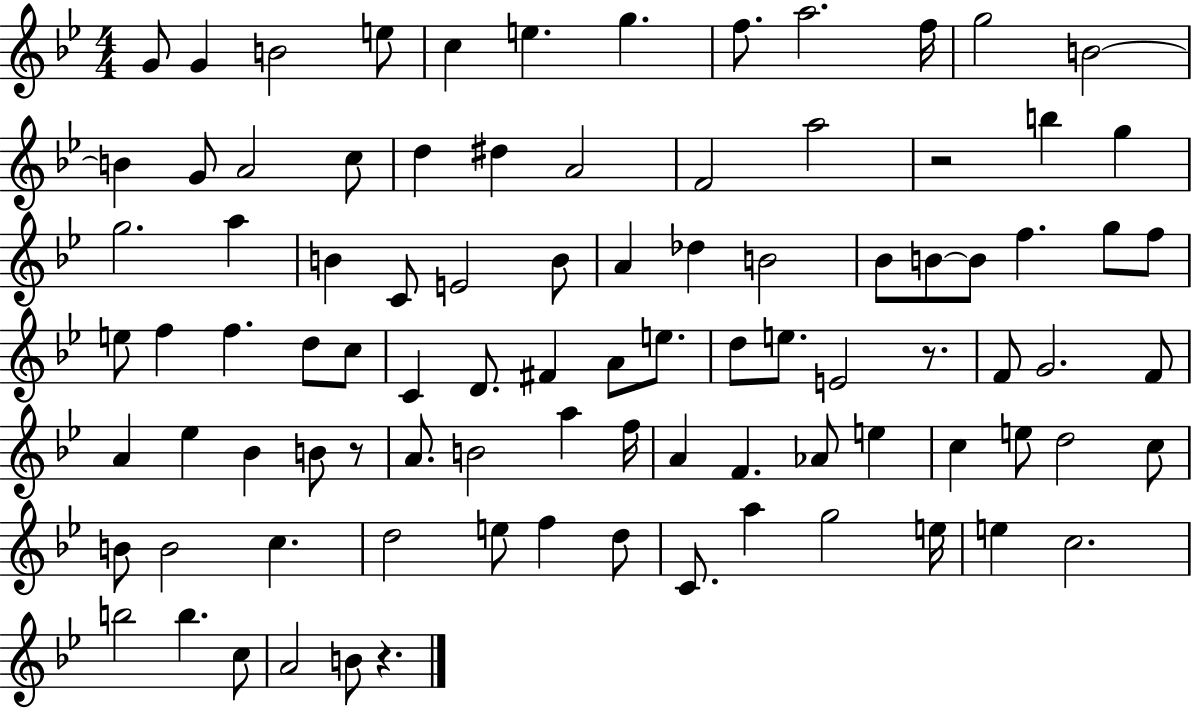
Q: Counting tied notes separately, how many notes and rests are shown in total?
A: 92